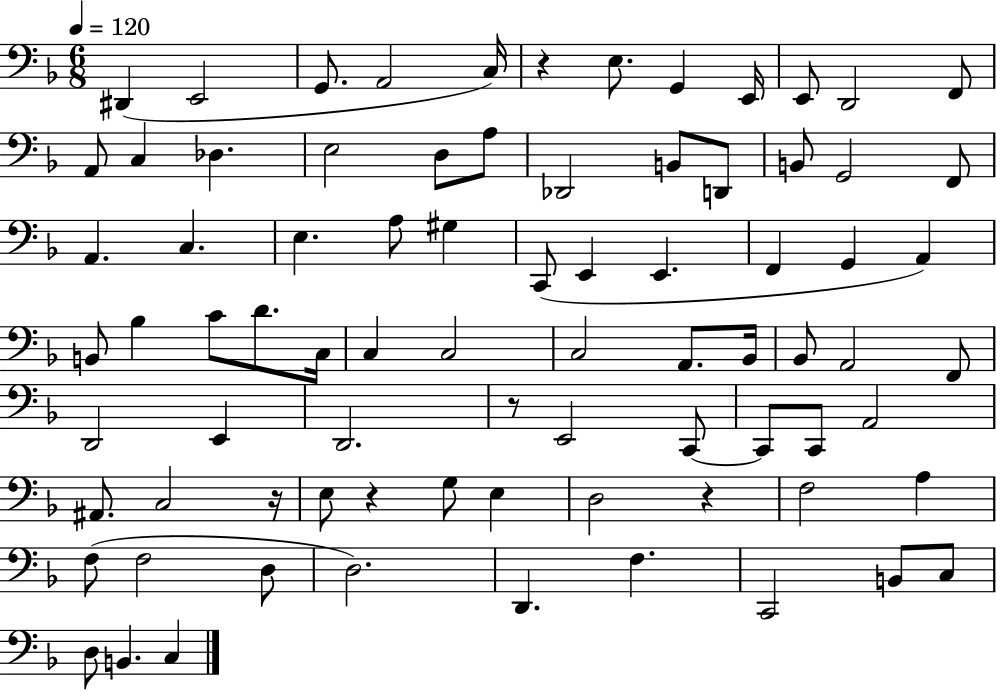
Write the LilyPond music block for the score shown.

{
  \clef bass
  \numericTimeSignature
  \time 6/8
  \key f \major
  \tempo 4 = 120
  dis,4( e,2 | g,8. a,2 c16) | r4 e8. g,4 e,16 | e,8 d,2 f,8 | \break a,8 c4 des4. | e2 d8 a8 | des,2 b,8 d,8 | b,8 g,2 f,8 | \break a,4. c4. | e4. a8 gis4 | c,8( e,4 e,4. | f,4 g,4 a,4) | \break b,8 bes4 c'8 d'8. c16 | c4 c2 | c2 a,8. bes,16 | bes,8 a,2 f,8 | \break d,2 e,4 | d,2. | r8 e,2 c,8~ | c,8 c,8 a,2 | \break ais,8. c2 r16 | e8 r4 g8 e4 | d2 r4 | f2 a4 | \break f8( f2 d8 | d2.) | d,4. f4. | c,2 b,8 c8 | \break d8 b,4. c4 | \bar "|."
}